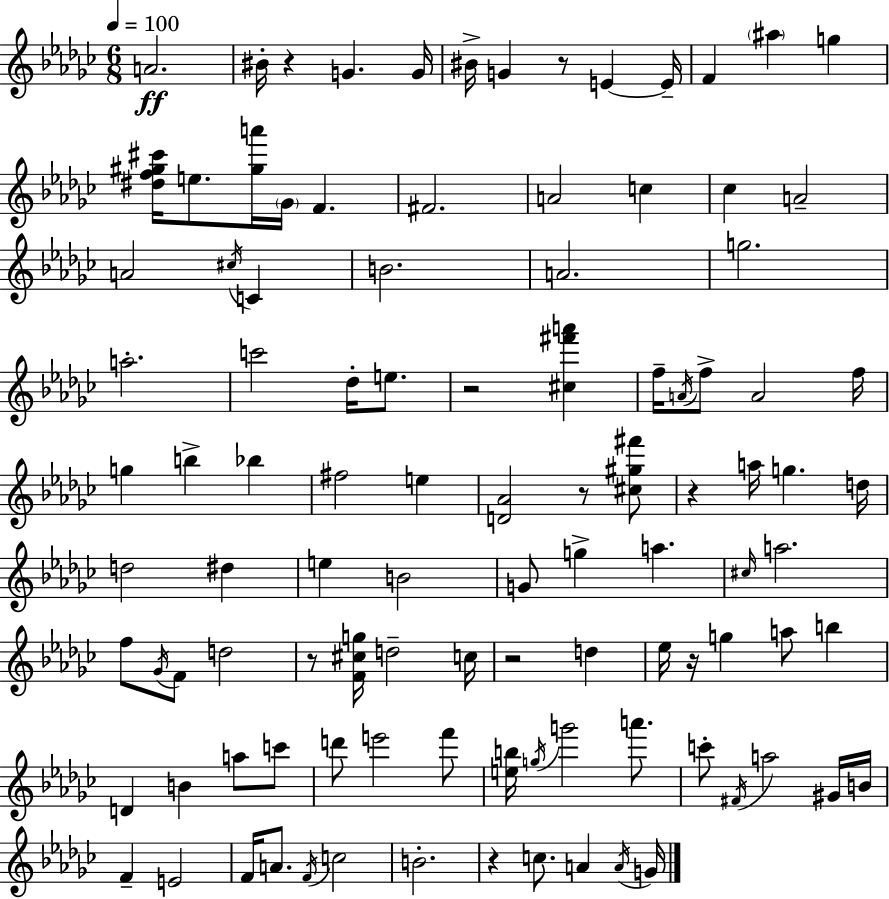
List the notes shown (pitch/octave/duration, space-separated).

A4/h. B#4/s R/q G4/q. G4/s B#4/s G4/q R/e E4/q E4/s F4/q A#5/q G5/q [D#5,F5,G#5,C#6]/s E5/e. [G#5,A6]/s Gb4/s F4/q. F#4/h. A4/h C5/q Cb5/q A4/h A4/h {C#5/s} C4/q B4/h. A4/h. G5/h. A5/h. C6/h Db5/s E5/e. R/h [C#5,F#6,A6]/q F5/s {A4/s} F5/e A4/h F5/s G5/q B5/q Bb5/q F#5/h E5/q [D4,Ab4]/h R/e [C#5,G#5,F#6]/e R/q A5/s G5/q. D5/s D5/h D#5/q E5/q B4/h G4/e G5/q A5/q. {C#5/s} A5/h. F5/e {Gb4/s} F4/e D5/h R/e [F4,C#5,G5]/s D5/h C5/s R/h D5/q Eb5/s R/s G5/q A5/e B5/q D4/q B4/q A5/e C6/e D6/e E6/h F6/e [E5,B5]/s {G5/s} G6/h A6/e. C6/e {F#4/s} A5/h G#4/s B4/s F4/q E4/h F4/s A4/e. {F4/s} C5/h B4/h. R/q C5/e. A4/q {A4/s} G4/s